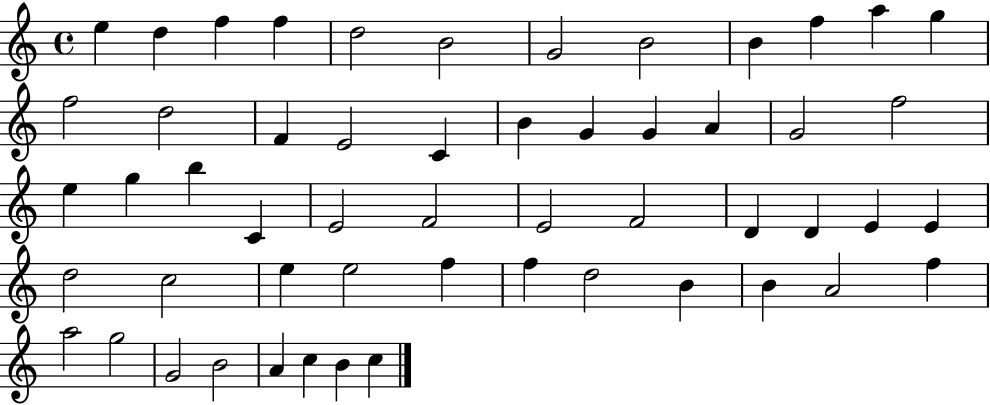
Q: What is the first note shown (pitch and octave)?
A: E5